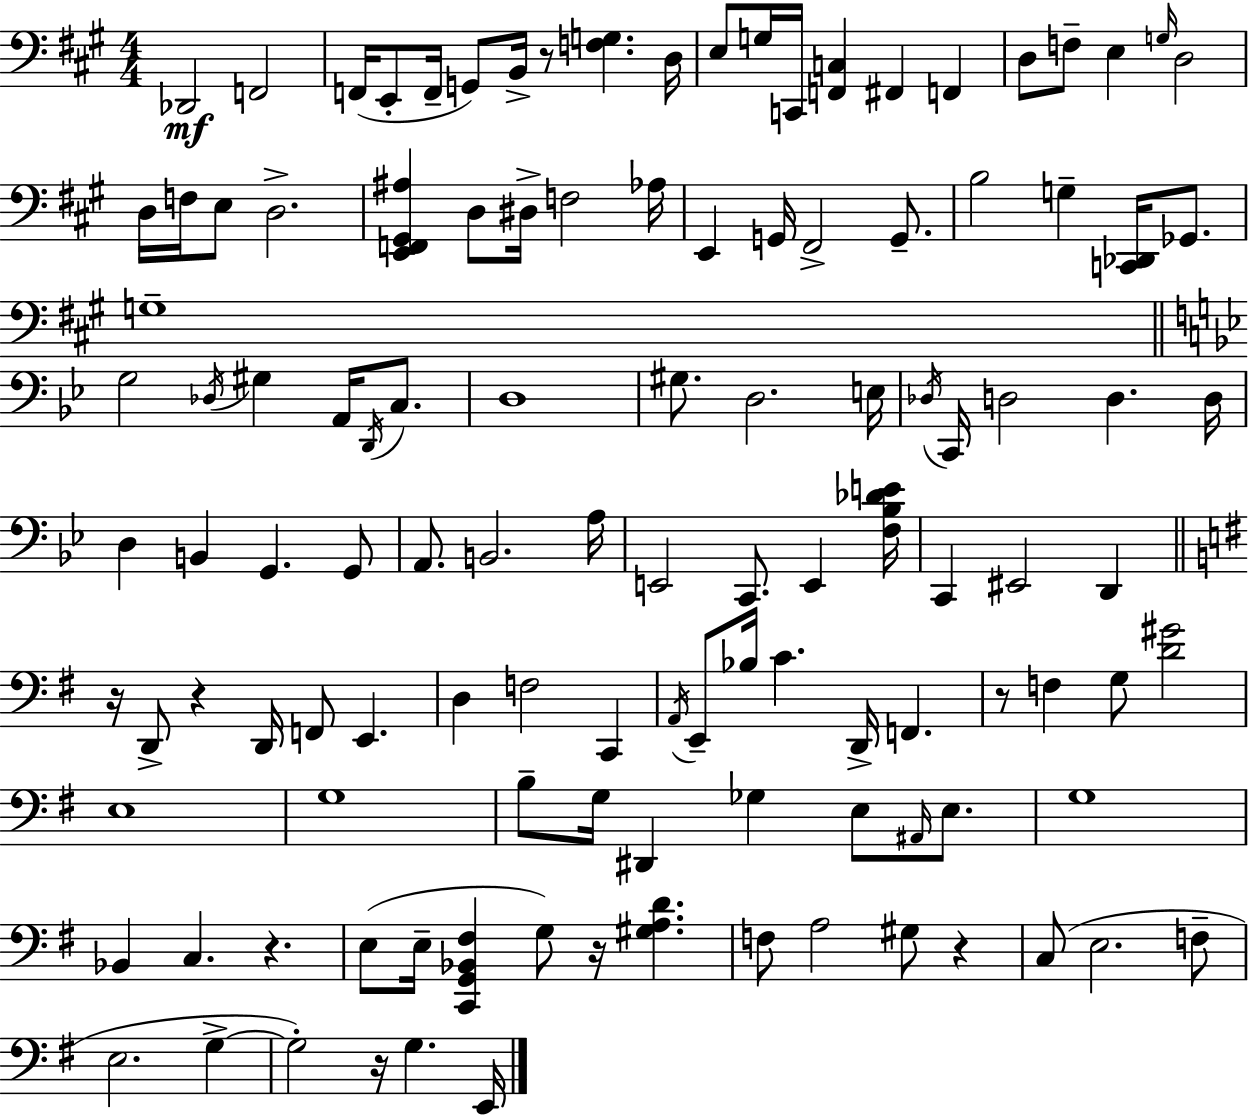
Db2/h F2/h F2/s E2/e F2/s G2/e B2/s R/e [F3,G3]/q. D3/s E3/e G3/s C2/s [F2,C3]/q F#2/q F2/q D3/e F3/e E3/q {G3/s} D3/h D3/s F3/s E3/e D3/h. [E2,F2,G#2,A#3]/q D3/e D#3/s F3/h Ab3/s E2/q G2/s F#2/h G2/e. B3/h G3/q [C2,Db2]/s Gb2/e. G3/w G3/h {Db3/s} G#3/q A2/s {D2/s} C3/e. D3/w G#3/e. D3/h. E3/s {Db3/s} C2/s D3/h D3/q. D3/s D3/q B2/q G2/q. G2/e A2/e. B2/h. A3/s E2/h C2/e. E2/q [F3,Bb3,Db4,E4]/s C2/q E#2/h D2/q R/s D2/e R/q D2/s F2/e E2/q. D3/q F3/h C2/q {A2/s} E2/e Bb3/s C4/q. D2/s F2/q. R/e F3/q G3/e [D4,G#4]/h E3/w G3/w B3/e G3/s D#2/q Gb3/q E3/e {A#2/s} E3/e. G3/w Bb2/q C3/q. R/q. E3/e E3/s [C2,G2,Bb2,F#3]/q G3/e R/s [G#3,A3,D4]/q. F3/e A3/h G#3/e R/q C3/e E3/h. F3/e E3/h. G3/q G3/h R/s G3/q. E2/s